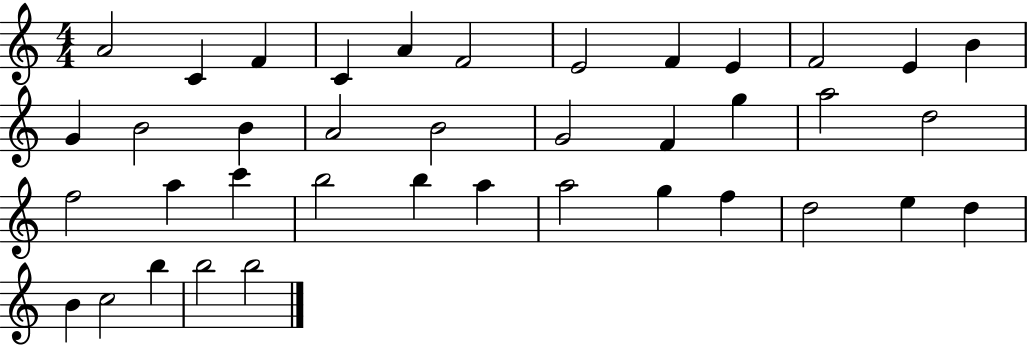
{
  \clef treble
  \numericTimeSignature
  \time 4/4
  \key c \major
  a'2 c'4 f'4 | c'4 a'4 f'2 | e'2 f'4 e'4 | f'2 e'4 b'4 | \break g'4 b'2 b'4 | a'2 b'2 | g'2 f'4 g''4 | a''2 d''2 | \break f''2 a''4 c'''4 | b''2 b''4 a''4 | a''2 g''4 f''4 | d''2 e''4 d''4 | \break b'4 c''2 b''4 | b''2 b''2 | \bar "|."
}